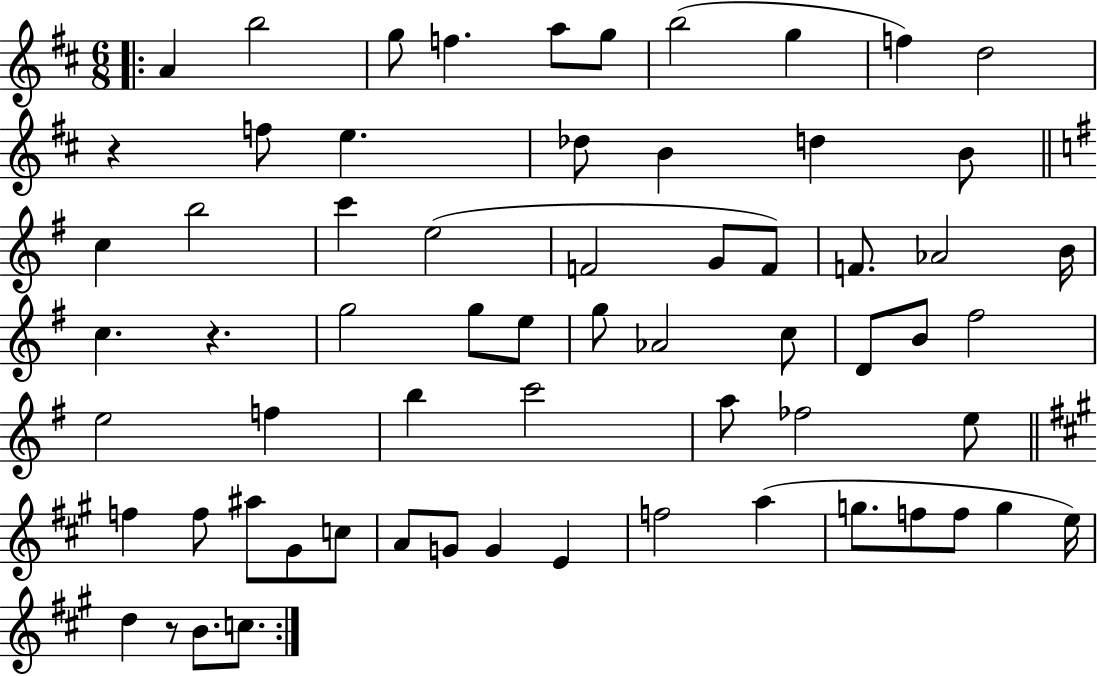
A4/q B5/h G5/e F5/q. A5/e G5/e B5/h G5/q F5/q D5/h R/q F5/e E5/q. Db5/e B4/q D5/q B4/e C5/q B5/h C6/q E5/h F4/h G4/e F4/e F4/e. Ab4/h B4/s C5/q. R/q. G5/h G5/e E5/e G5/e Ab4/h C5/e D4/e B4/e F#5/h E5/h F5/q B5/q C6/h A5/e Fb5/h E5/e F5/q F5/e A#5/e G#4/e C5/e A4/e G4/e G4/q E4/q F5/h A5/q G5/e. F5/e F5/e G5/q E5/s D5/q R/e B4/e. C5/e.